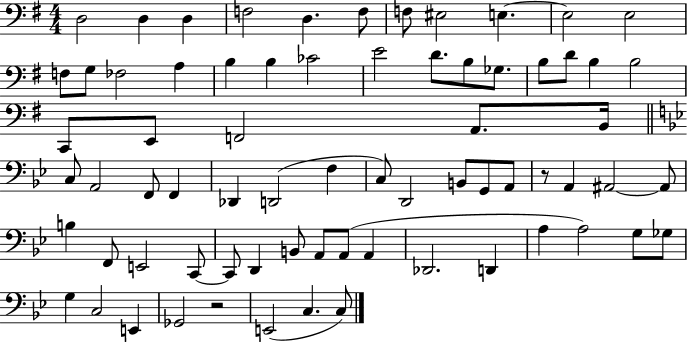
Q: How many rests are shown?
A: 2